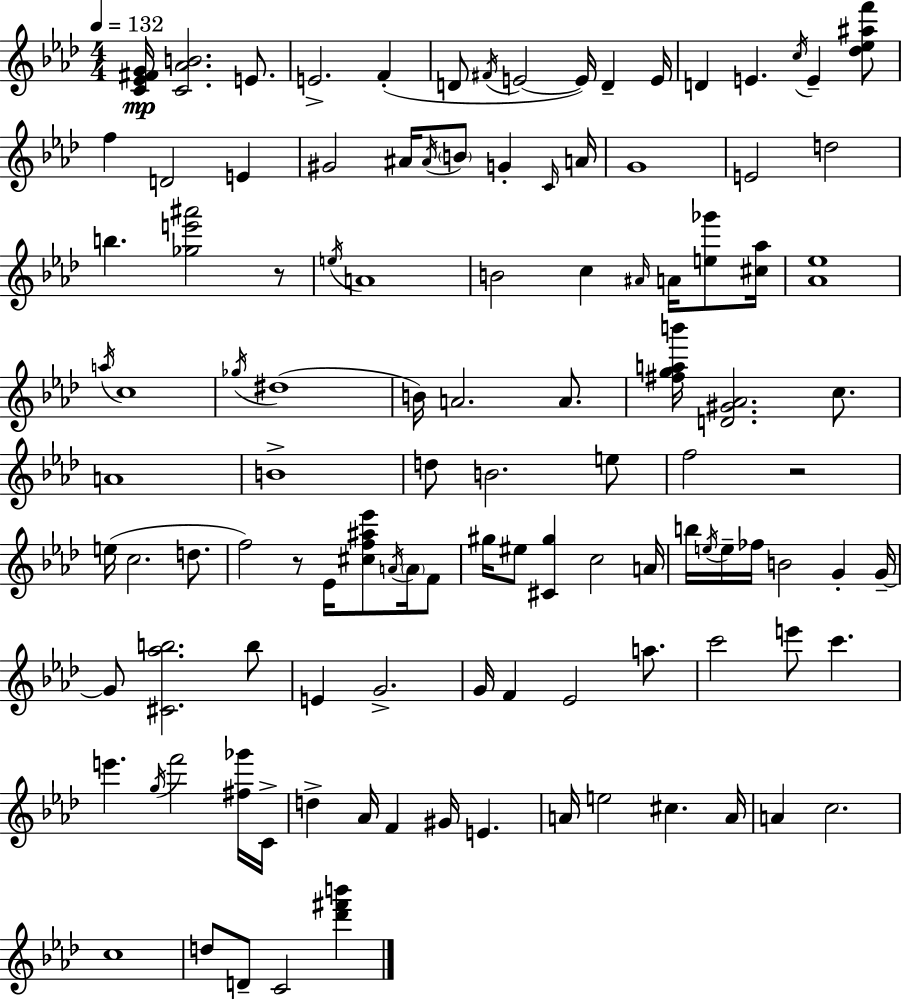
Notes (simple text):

[C4,Eb4,F#4,G4]/s [C4,Ab4,B4]/h. E4/e. E4/h. F4/q D4/e {F#4/s} E4/h E4/s D4/q E4/s D4/q E4/q. {C5/s} E4/q [Db5,Eb5,A#5,F6]/e F5/q D4/h E4/q G#4/h A#4/s {A#4/s} B4/e G4/q {C4/s} A4/s G4/w E4/h D5/h B5/q. [Gb5,E6,A#6]/h R/e {E5/s} A4/w B4/h C5/q {A#4/s} A4/s [E5,Gb6]/e [C#5,Ab5]/s [Ab4,Eb5]/w {A5/s} C5/w {Gb5/s} D#5/w B4/s A4/h. A4/e. [F#5,G5,A5,B6]/s [D4,G#4,Ab4]/h. C5/e. A4/w B4/w D5/e B4/h. E5/e F5/h R/h E5/s C5/h. D5/e. F5/h R/e Eb4/s [C#5,F5,A#5,Eb6]/e {A4/s} A4/s F4/e G#5/s E#5/e [C#4,G#5]/q C5/h A4/s B5/s {E5/s} E5/s Fb5/s B4/h G4/q G4/s G4/e [C#4,Ab5,B5]/h. B5/e E4/q G4/h. G4/s F4/q Eb4/h A5/e. C6/h E6/e C6/q. E6/q. {G5/s} F6/h [F#5,Gb6]/s C4/s D5/q Ab4/s F4/q G#4/s E4/q. A4/s E5/h C#5/q. A4/s A4/q C5/h. C5/w D5/e D4/e C4/h [Db6,F#6,B6]/q